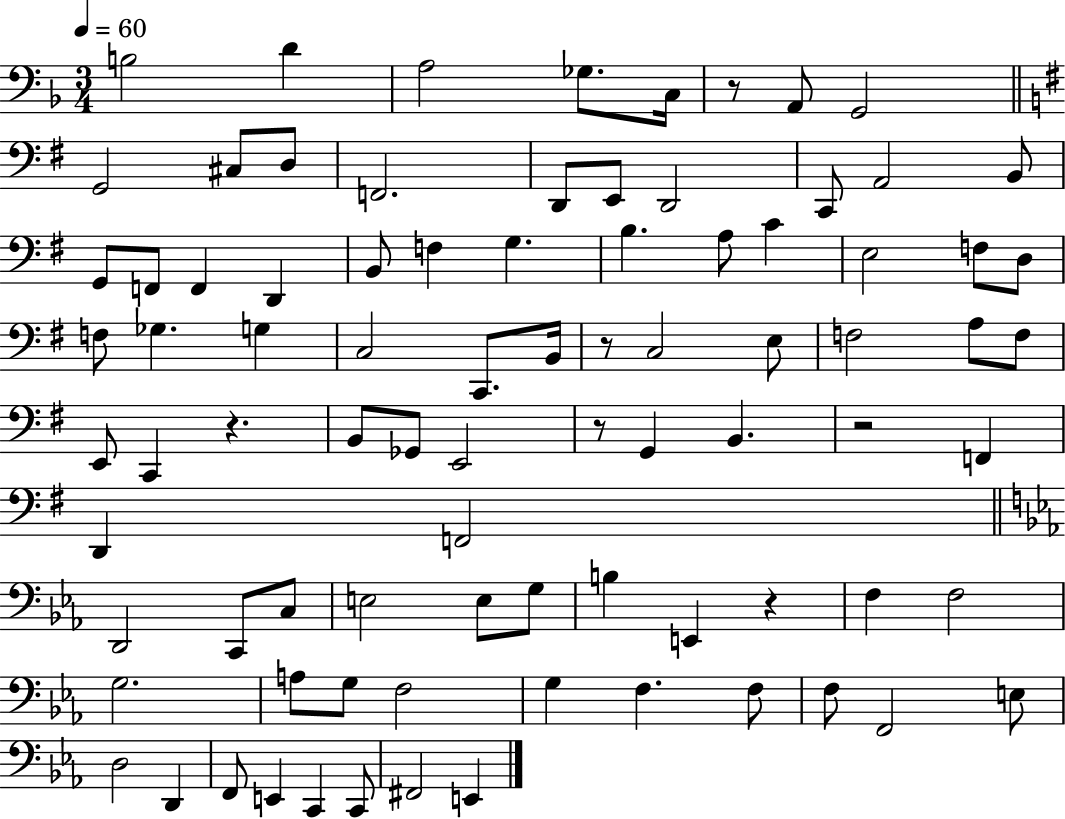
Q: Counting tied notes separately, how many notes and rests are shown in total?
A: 85